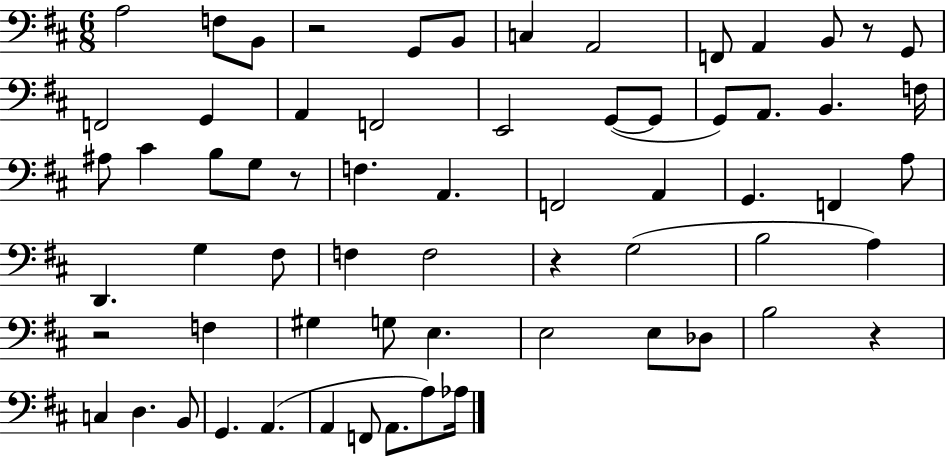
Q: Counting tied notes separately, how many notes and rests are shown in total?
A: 65